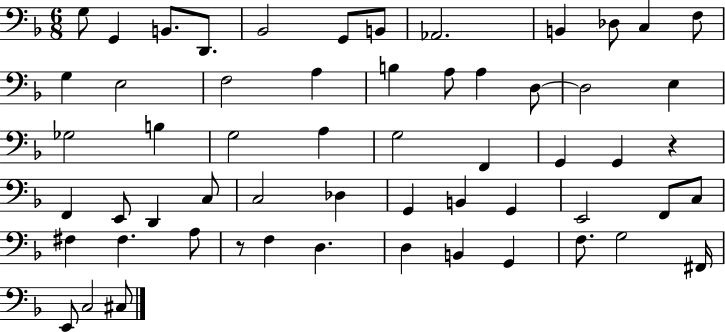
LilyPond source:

{
  \clef bass
  \numericTimeSignature
  \time 6/8
  \key f \major
  g8 g,4 b,8. d,8. | bes,2 g,8 b,8 | aes,2. | b,4 des8 c4 f8 | \break g4 e2 | f2 a4 | b4 a8 a4 d8~ | d2 e4 | \break ges2 b4 | g2 a4 | g2 f,4 | g,4 g,4 r4 | \break f,4 e,8 d,4 c8 | c2 des4 | g,4 b,4 g,4 | e,2 f,8 c8 | \break fis4 fis4. a8 | r8 f4 d4. | d4 b,4 g,4 | f8. g2 fis,16 | \break e,8 c2 cis8 | \bar "|."
}